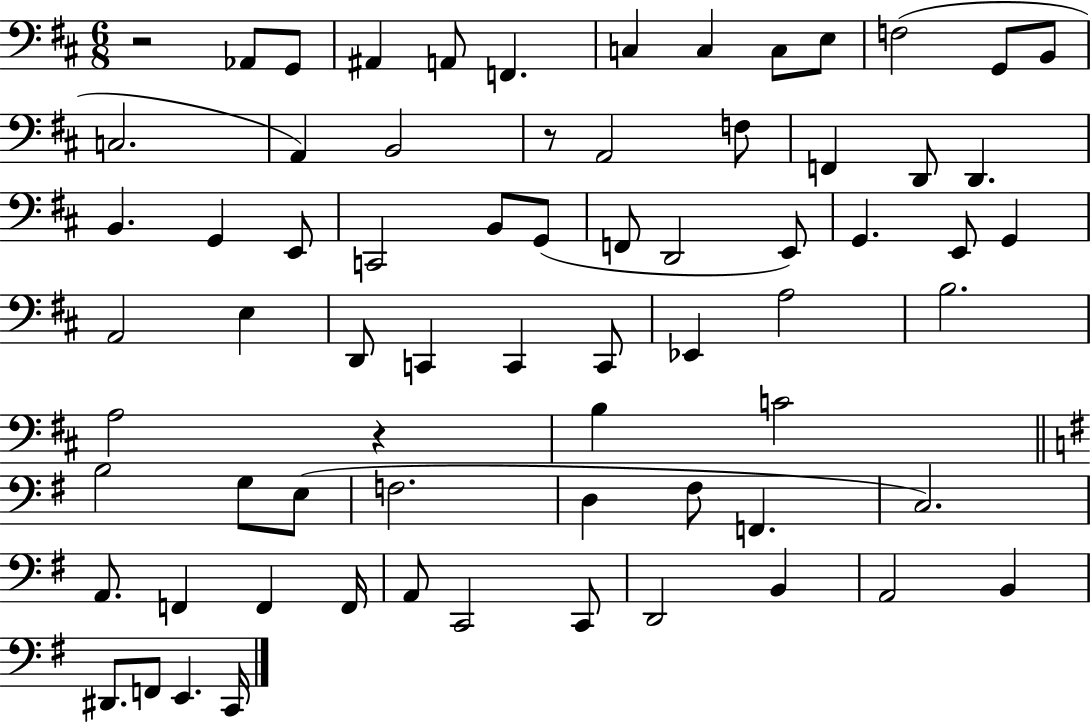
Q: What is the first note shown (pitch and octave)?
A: Ab2